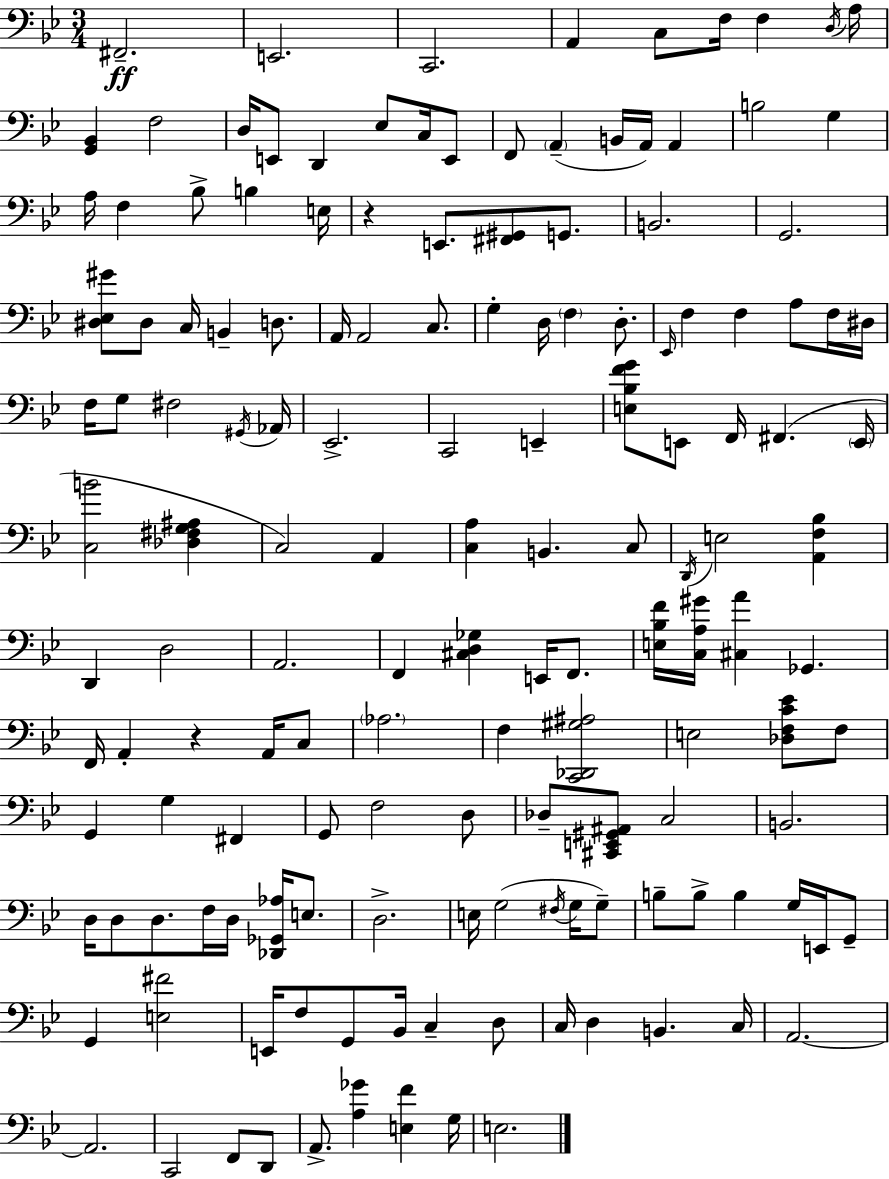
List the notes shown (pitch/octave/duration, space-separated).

F#2/h. E2/h. C2/h. A2/q C3/e F3/s F3/q {D3/s} A3/s [G2,Bb2]/q F3/h D3/s E2/e D2/q Eb3/e C3/s E2/e F2/e A2/q B2/s A2/s A2/q B3/h G3/q A3/s F3/q Bb3/e B3/q E3/s R/q E2/e. [F#2,G#2]/e G2/e. B2/h. G2/h. [D#3,Eb3,G#4]/e D#3/e C3/s B2/q D3/e. A2/s A2/h C3/e. G3/q D3/s F3/q D3/e. {Eb2/s} F3/q F3/q A3/e F3/s D#3/s F3/s G3/e F#3/h {G#2/s} Ab2/s Eb2/h. C2/h E2/q [E3,Bb3,F4,G4]/e E2/e F2/s F#2/q. E2/s [C3,B4]/h [Db3,F#3,G3,A#3]/q C3/h A2/q [C3,A3]/q B2/q. C3/e {D2/s} E3/h [A2,F3,Bb3]/q D2/q D3/h A2/h. F2/q [C#3,D3,Gb3]/q E2/s F2/e. [E3,Bb3,F4]/s [C3,A3,G#4]/s [C#3,A4]/q Gb2/q. F2/s A2/q R/q A2/s C3/e Ab3/h. F3/q [C2,Db2,G#3,A#3]/h E3/h [Db3,F3,C4,Eb4]/e F3/e G2/q G3/q F#2/q G2/e F3/h D3/e Db3/e [C#2,E2,G#2,A#2]/e C3/h B2/h. D3/s D3/e D3/e. F3/s D3/s [Db2,Gb2,Ab3]/s E3/e. D3/h. E3/s G3/h {F#3/s} G3/s G3/e B3/e B3/e B3/q G3/s E2/s G2/e G2/q [E3,F#4]/h E2/s F3/e G2/e Bb2/s C3/q D3/e C3/s D3/q B2/q. C3/s A2/h. A2/h. C2/h F2/e D2/e A2/e. [A3,Gb4]/q [E3,F4]/q G3/s E3/h.